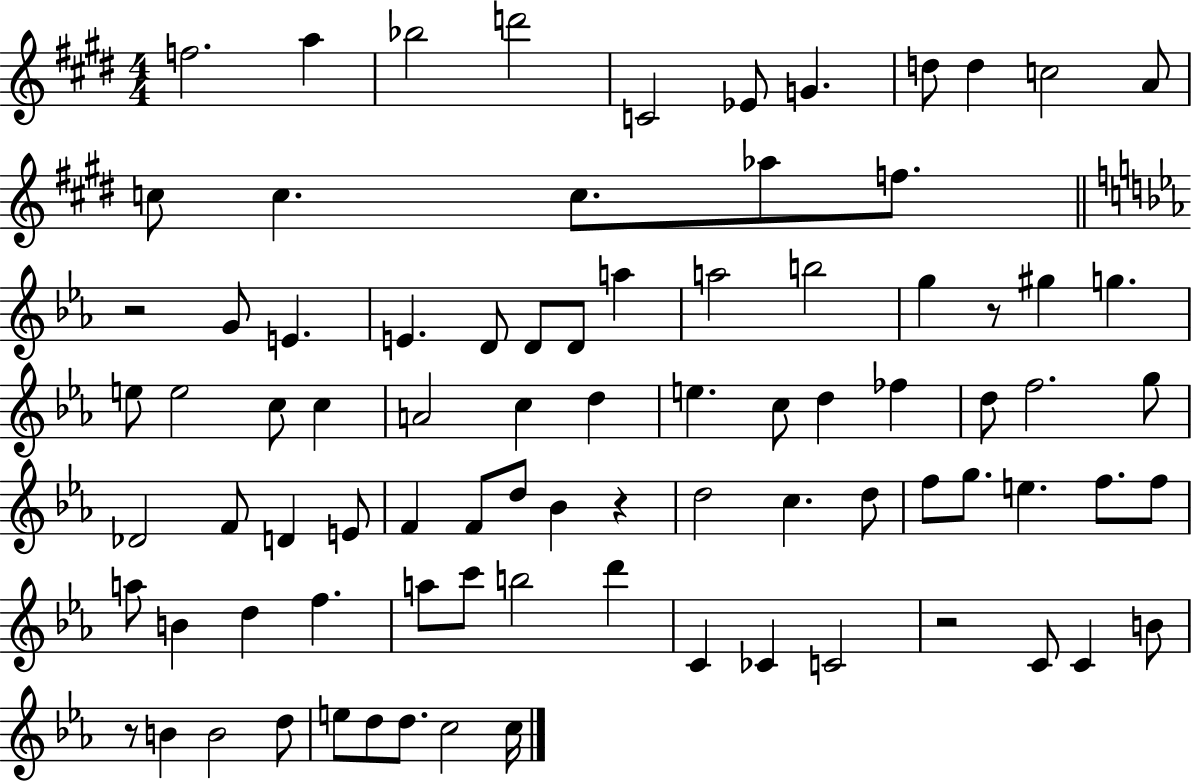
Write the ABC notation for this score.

X:1
T:
M:4/4
L:1/8
K:E
=f6 a2 | _b4 =d'4 | =C4 _E =G3 | =d =d2 =c4 A |
=c =c3 =c3/2 _a =f3/2 ||
K:Eb
z4 G =E3 | =E3 D D D =a2 | =a4 =b4 | g2 z ^g2 =g3 |
=e =e4 c c2 | =A4 c2 d2 | =e3 c d2 _f2 | d f6 g |
_D4 F =D2 =E | F2 F d B2 z2 | d4 c3 d | f g3/2 =e3 f3/2 f |
=a =B2 d2 f3 | =a c' =b4 d'2 | C2 _C2 =C4 | z4 C C2 =B |
z =B2 =B4 d | =e d d3/2 c4 c/2 |]